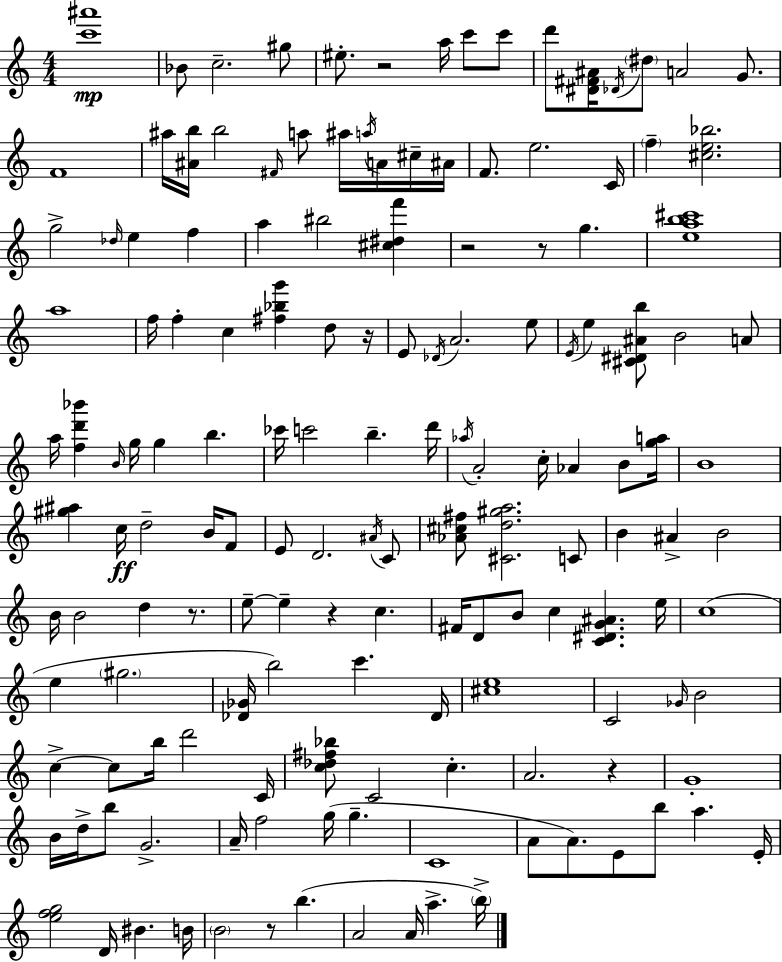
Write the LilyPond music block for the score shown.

{
  \clef treble
  \numericTimeSignature
  \time 4/4
  \key c \major
  <c''' ais'''>1\mp | bes'8 c''2.-- gis''8 | eis''8.-. r2 a''16 c'''8 c'''8 | d'''8 <dis' fis' ais'>16 \acciaccatura { des'16 } \parenthesize dis''8 a'2 g'8. | \break f'1 | ais''16 <ais' b''>16 b''2 \grace { fis'16 } a''8 ais''16 \acciaccatura { a''16 } a'16 cis''16-- ais'16 | f'8. e''2. c'16 | \parenthesize f''4-- <cis'' e'' bes''>2. | \break g''2-> \grace { des''16 } e''4 f''4 | a''4 bis''2 <cis'' dis'' f'''>4 | r2 r8 g''4. | <e'' a'' b'' cis'''>1 | \break a''1 | f''16 f''4-. c''4 <fis'' bes'' g'''>4 d''8 r16 | e'8 \acciaccatura { des'16 } a'2. e''8 | \acciaccatura { e'16 } e''4 <cis' dis' ais' b''>8 b'2 a'8 | \break a''16 <f'' d''' bes'''>4 \grace { b'16 } g''16 g''4 b''4. | ces'''16 c'''2 b''4.-- d'''16 | \acciaccatura { aes''16 } a'2-. c''16-. aes'4 b'8 <g'' a''>16 | b'1 | \break <gis'' ais''>4 c''16\ff d''2-- b'16 f'8 | e'8 d'2. \acciaccatura { ais'16 } c'8 | <aes' cis'' fis''>8 <cis' d'' gis'' a''>2. c'8 | b'4 ais'4-> b'2 | \break b'16 b'2 d''4 r8. | e''8--~ e''4-- r4 c''4. | fis'16 d'8 b'8 c''4 <c' dis' g' ais'>4. e''16 | c''1( | \break e''4 \parenthesize gis''2. | <des' ges'>16 b''2) c'''4. des'16 | <cis'' e''>1 | c'2 \grace { ges'16 } b'2 | \break c''4->~ c''8 b''16 d'''2 c'16 | <c'' des'' fis'' bes''>8 c'2 c''4.-. | a'2. r4 | g'1-. | \break b'16 d''16-> b''8 g'2.-> | a'16-- f''2 g''16( g''4.-- | c'1 | a'8 a'8.) e'8 b''8 a''4. e'16-. | \break <e'' f'' g''>2 d'16 bis'4. b'16 | \parenthesize b'2 r8 b''4.( | a'2 a'16 a''4.-> \parenthesize b''16->) | \bar "|."
}